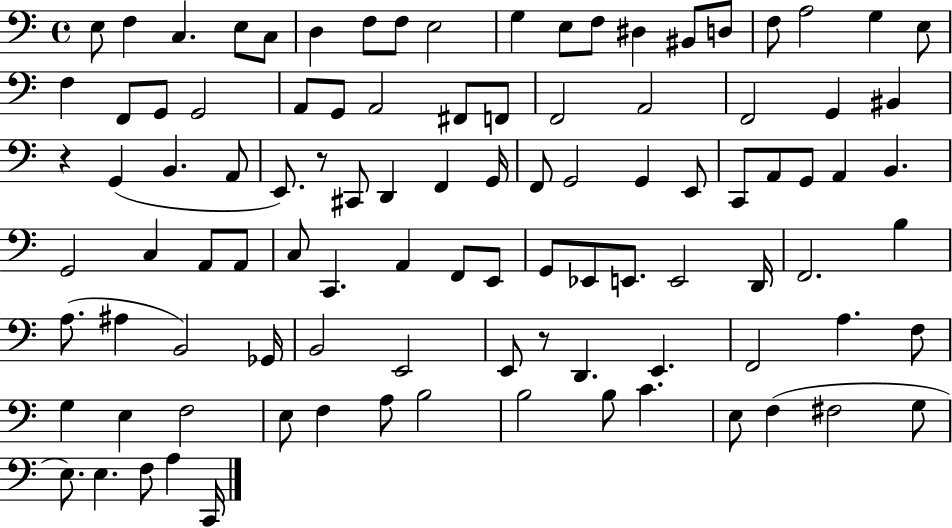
E3/e F3/q C3/q. E3/e C3/e D3/q F3/e F3/e E3/h G3/q E3/e F3/e D#3/q B#2/e D3/e F3/e A3/h G3/q E3/e F3/q F2/e G2/e G2/h A2/e G2/e A2/h F#2/e F2/e F2/h A2/h F2/h G2/q B#2/q R/q G2/q B2/q. A2/e E2/e. R/e C#2/e D2/q F2/q G2/s F2/e G2/h G2/q E2/e C2/e A2/e G2/e A2/q B2/q. G2/h C3/q A2/e A2/e C3/e C2/q. A2/q F2/e E2/e G2/e Eb2/e E2/e. E2/h D2/s F2/h. B3/q A3/e. A#3/q B2/h Gb2/s B2/h E2/h E2/e R/e D2/q. E2/q. F2/h A3/q. F3/e G3/q E3/q F3/h E3/e F3/q A3/e B3/h B3/h B3/e C4/q. E3/e F3/q F#3/h G3/e E3/e. E3/q. F3/e A3/q C2/s